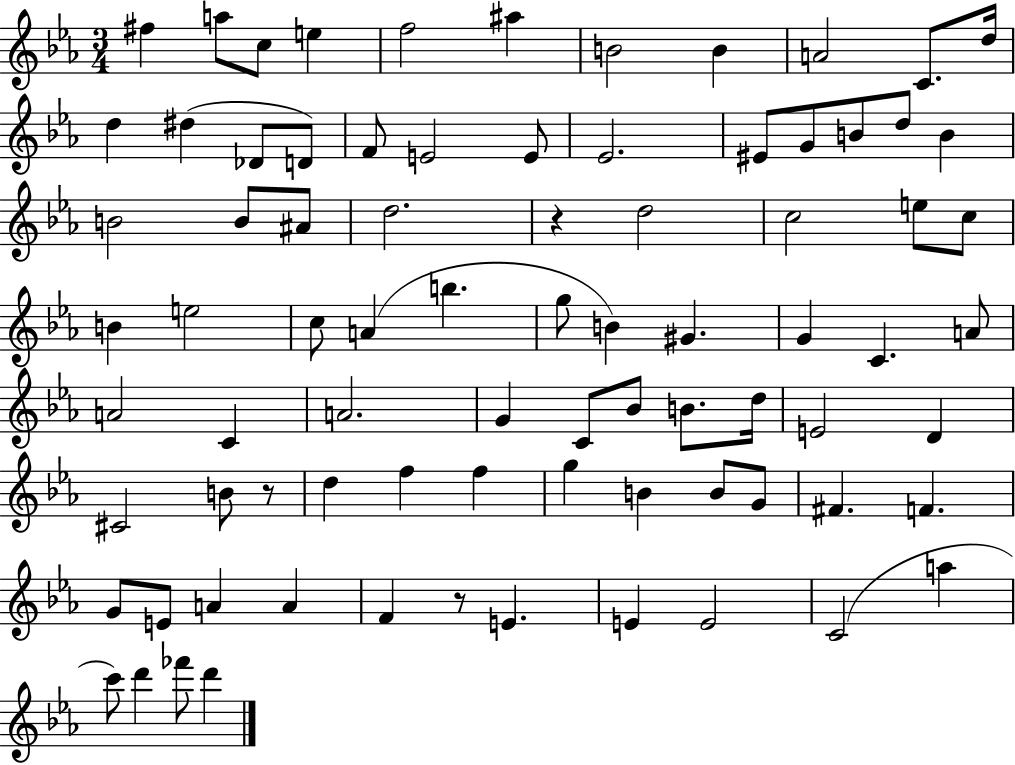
{
  \clef treble
  \numericTimeSignature
  \time 3/4
  \key ees \major
  fis''4 a''8 c''8 e''4 | f''2 ais''4 | b'2 b'4 | a'2 c'8. d''16 | \break d''4 dis''4( des'8 d'8) | f'8 e'2 e'8 | ees'2. | eis'8 g'8 b'8 d''8 b'4 | \break b'2 b'8 ais'8 | d''2. | r4 d''2 | c''2 e''8 c''8 | \break b'4 e''2 | c''8 a'4( b''4. | g''8 b'4) gis'4. | g'4 c'4. a'8 | \break a'2 c'4 | a'2. | g'4 c'8 bes'8 b'8. d''16 | e'2 d'4 | \break cis'2 b'8 r8 | d''4 f''4 f''4 | g''4 b'4 b'8 g'8 | fis'4. f'4. | \break g'8 e'8 a'4 a'4 | f'4 r8 e'4. | e'4 e'2 | c'2( a''4 | \break c'''8) d'''4 fes'''8 d'''4 | \bar "|."
}